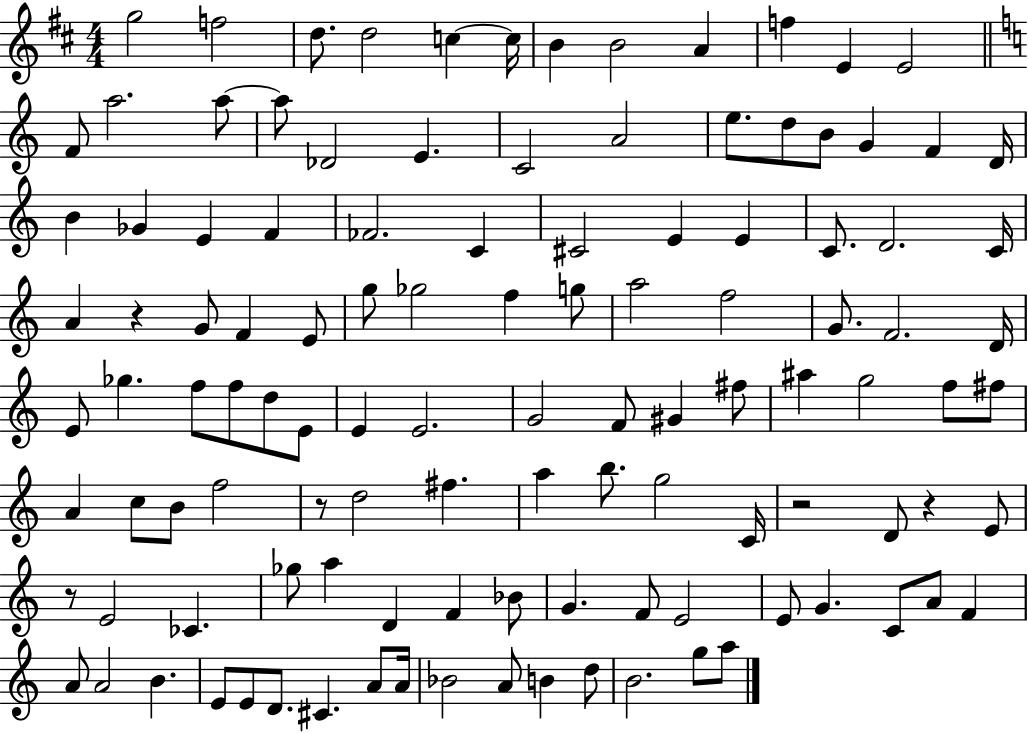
G5/h F5/h D5/e. D5/h C5/q C5/s B4/q B4/h A4/q F5/q E4/q E4/h F4/e A5/h. A5/e A5/e Db4/h E4/q. C4/h A4/h E5/e. D5/e B4/e G4/q F4/q D4/s B4/q Gb4/q E4/q F4/q Fb4/h. C4/q C#4/h E4/q E4/q C4/e. D4/h. C4/s A4/q R/q G4/e F4/q E4/e G5/e Gb5/h F5/q G5/e A5/h F5/h G4/e. F4/h. D4/s E4/e Gb5/q. F5/e F5/e D5/e E4/e E4/q E4/h. G4/h F4/e G#4/q F#5/e A#5/q G5/h F5/e F#5/e A4/q C5/e B4/e F5/h R/e D5/h F#5/q. A5/q B5/e. G5/h C4/s R/h D4/e R/q E4/e R/e E4/h Cb4/q. Gb5/e A5/q D4/q F4/q Bb4/e G4/q. F4/e E4/h E4/e G4/q. C4/e A4/e F4/q A4/e A4/h B4/q. E4/e E4/e D4/e. C#4/q. A4/e A4/s Bb4/h A4/e B4/q D5/e B4/h. G5/e A5/e